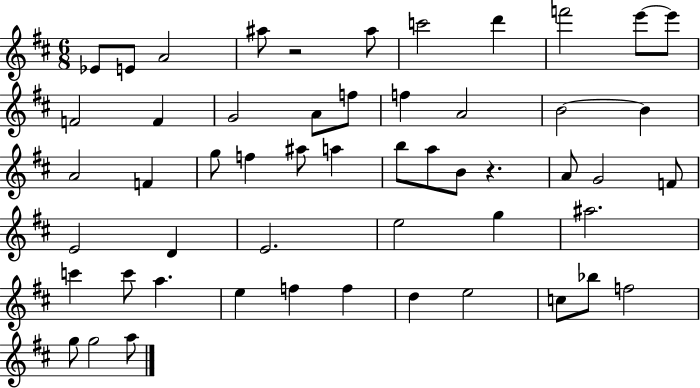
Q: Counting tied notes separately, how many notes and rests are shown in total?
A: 53